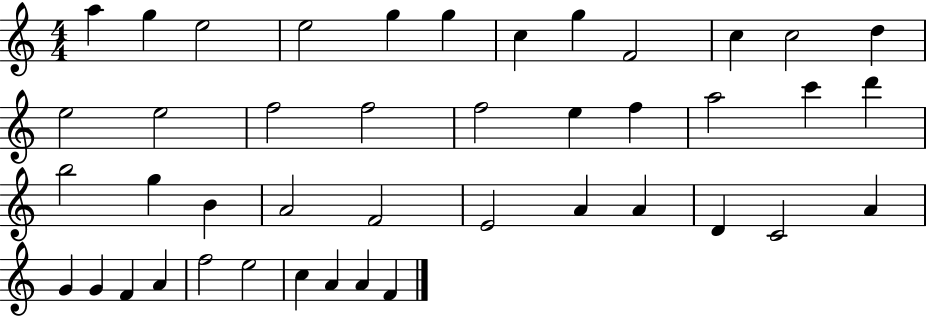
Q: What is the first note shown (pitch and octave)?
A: A5